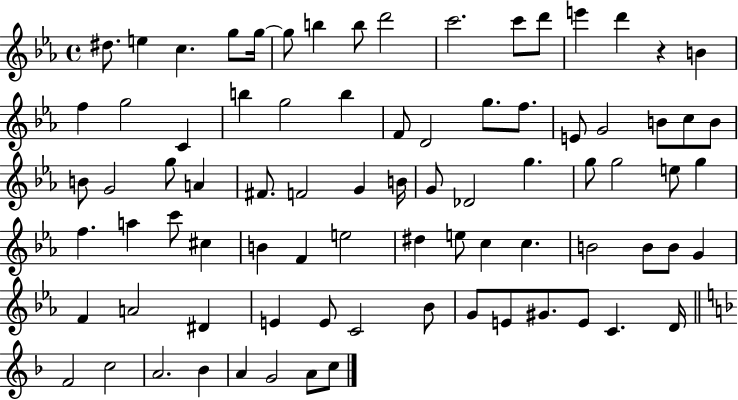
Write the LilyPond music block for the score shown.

{
  \clef treble
  \time 4/4
  \defaultTimeSignature
  \key ees \major
  dis''8. e''4 c''4. g''8 g''16~ | g''8 b''4 b''8 d'''2 | c'''2. c'''8 d'''8 | e'''4 d'''4 r4 b'4 | \break f''4 g''2 c'4 | b''4 g''2 b''4 | f'8 d'2 g''8. f''8. | e'8 g'2 b'8 c''8 b'8 | \break b'8 g'2 g''8 a'4 | fis'8. f'2 g'4 b'16 | g'8 des'2 g''4. | g''8 g''2 e''8 g''4 | \break f''4. a''4 c'''8 cis''4 | b'4 f'4 e''2 | dis''4 e''8 c''4 c''4. | b'2 b'8 b'8 g'4 | \break f'4 a'2 dis'4 | e'4 e'8 c'2 bes'8 | g'8 e'8 gis'8. e'8 c'4. d'16 | \bar "||" \break \key d \minor f'2 c''2 | a'2. bes'4 | a'4 g'2 a'8 c''8 | \bar "|."
}